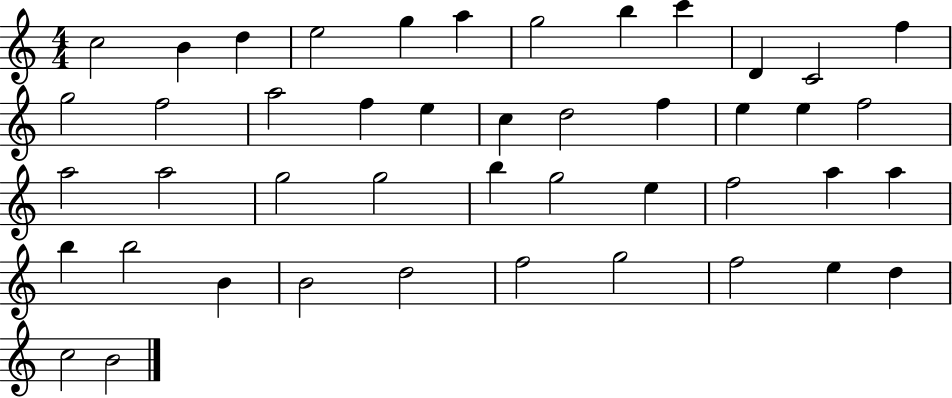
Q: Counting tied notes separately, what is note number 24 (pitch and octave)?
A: A5